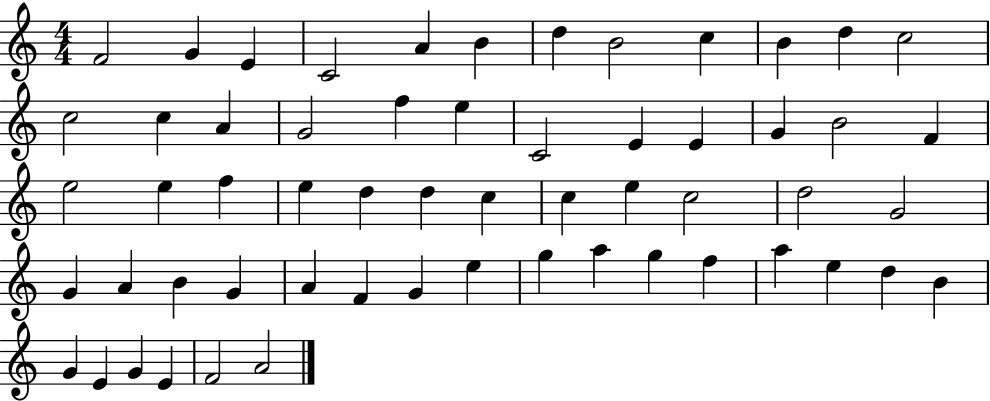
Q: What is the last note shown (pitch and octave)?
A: A4